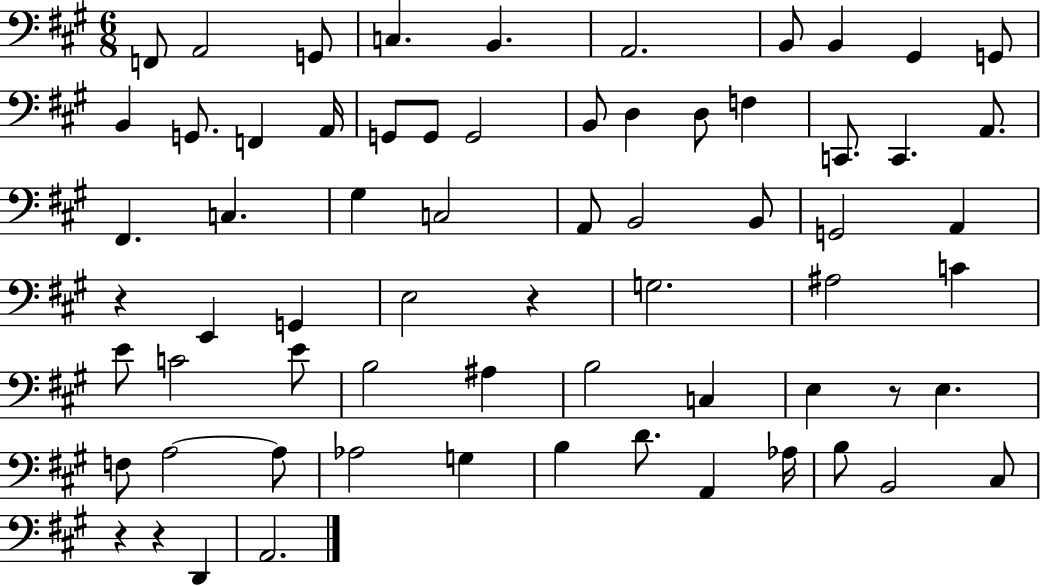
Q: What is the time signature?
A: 6/8